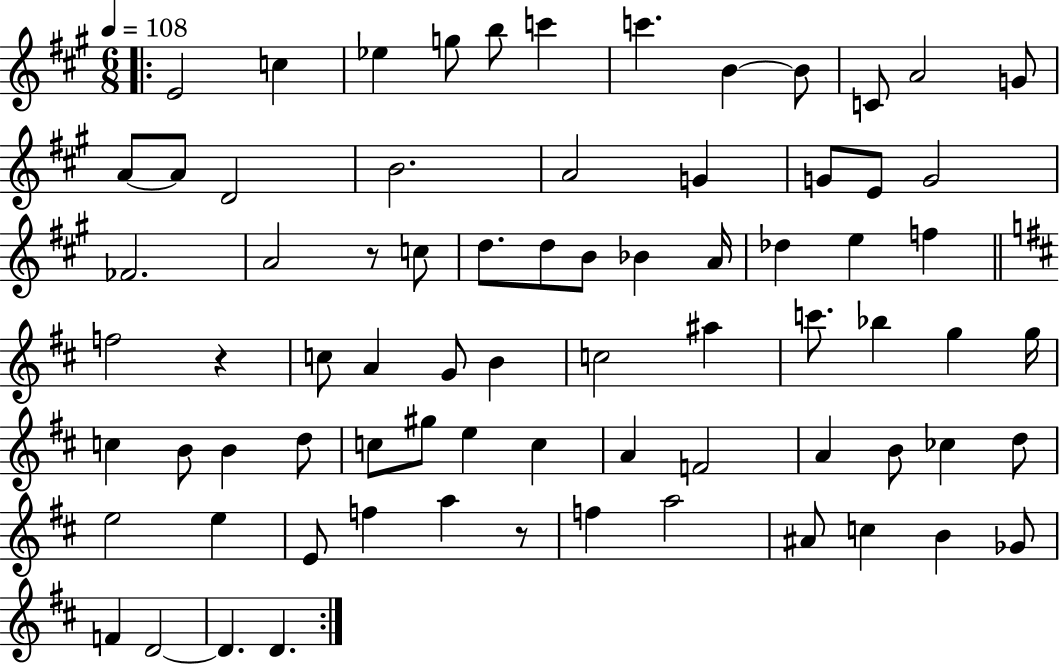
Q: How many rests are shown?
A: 3